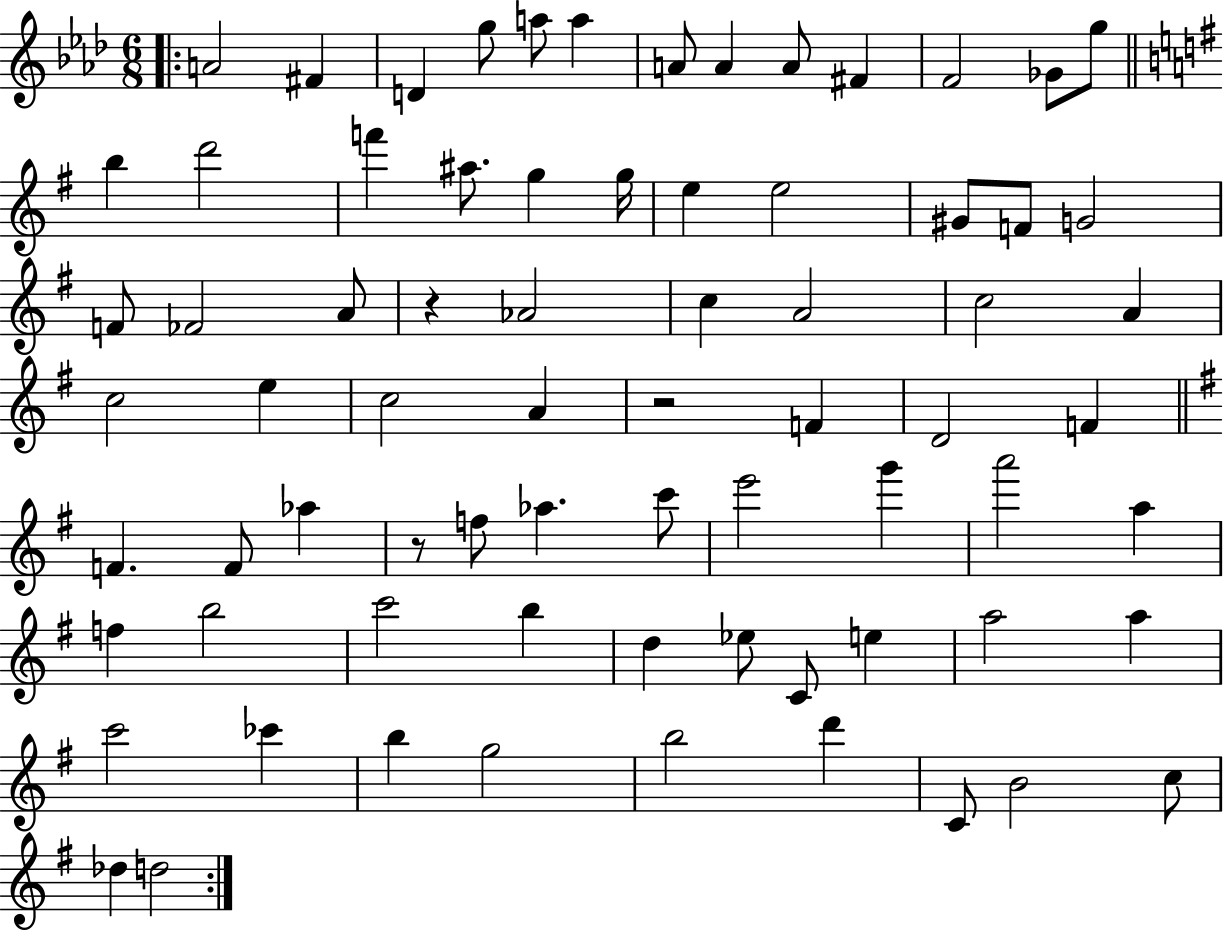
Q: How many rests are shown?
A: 3